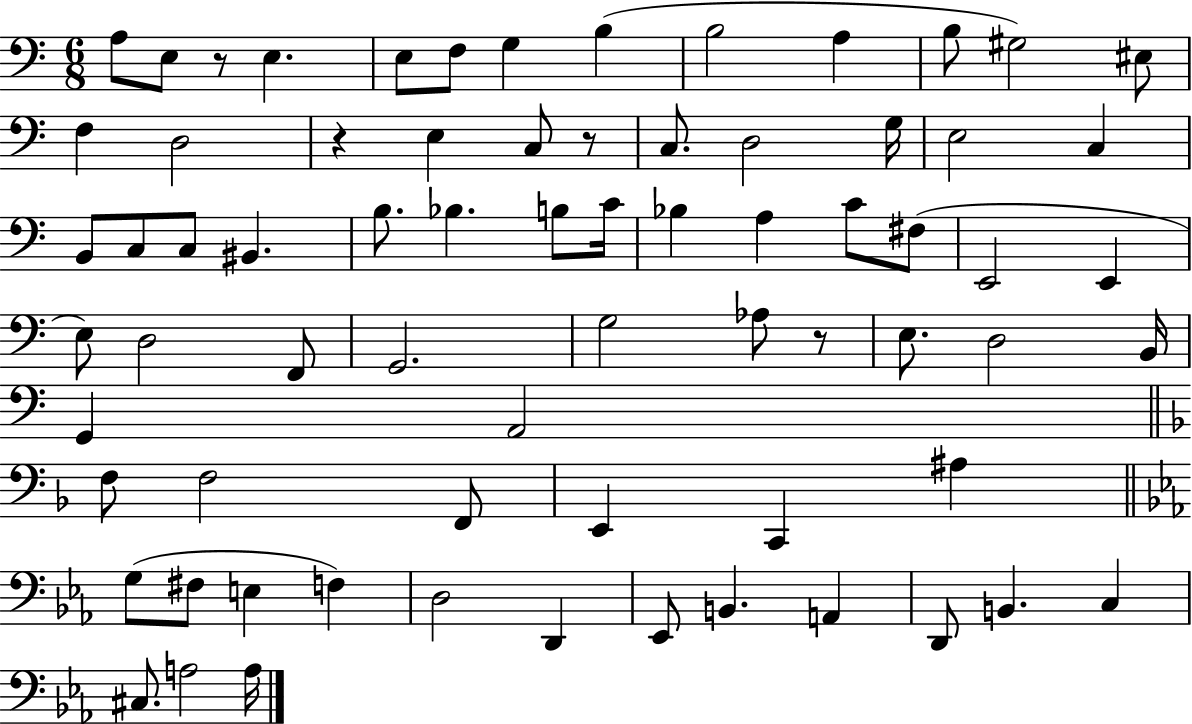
X:1
T:
M:6/8
L:1/8
K:C clef=bass
A, E, z E,3 | E, F, G,2 (B,2 | B,4 A,2 | B, ^G,4) ^E, |
F,2 D,4 | z2 E,2 C, z | C,3/2 D,4 G,/2 | E,4 C,2 |
B,, C, C, ^B,,3 | B,3/2 _B,3 =B, C/2 | _B,2 A,2 C (^F, | E,,4 E,,2 |
E,) D,4 F,, | G,,6 | G,4 _A, z | E,3/2 D,4 B,,/2 |
G,,2 A,,4 ||
K:F clef=bass
F, F,4 F,, | E,,2 C,,2 ^A,2 ||
K:Eb clef=bass
(G, ^F, =E,2 =F,2) | D,4 D,,2 | E,, =B,,3 =A,,2 | D,, =B,,3 C,2 |
^C,3/2 =A,4 =A,/2 |]